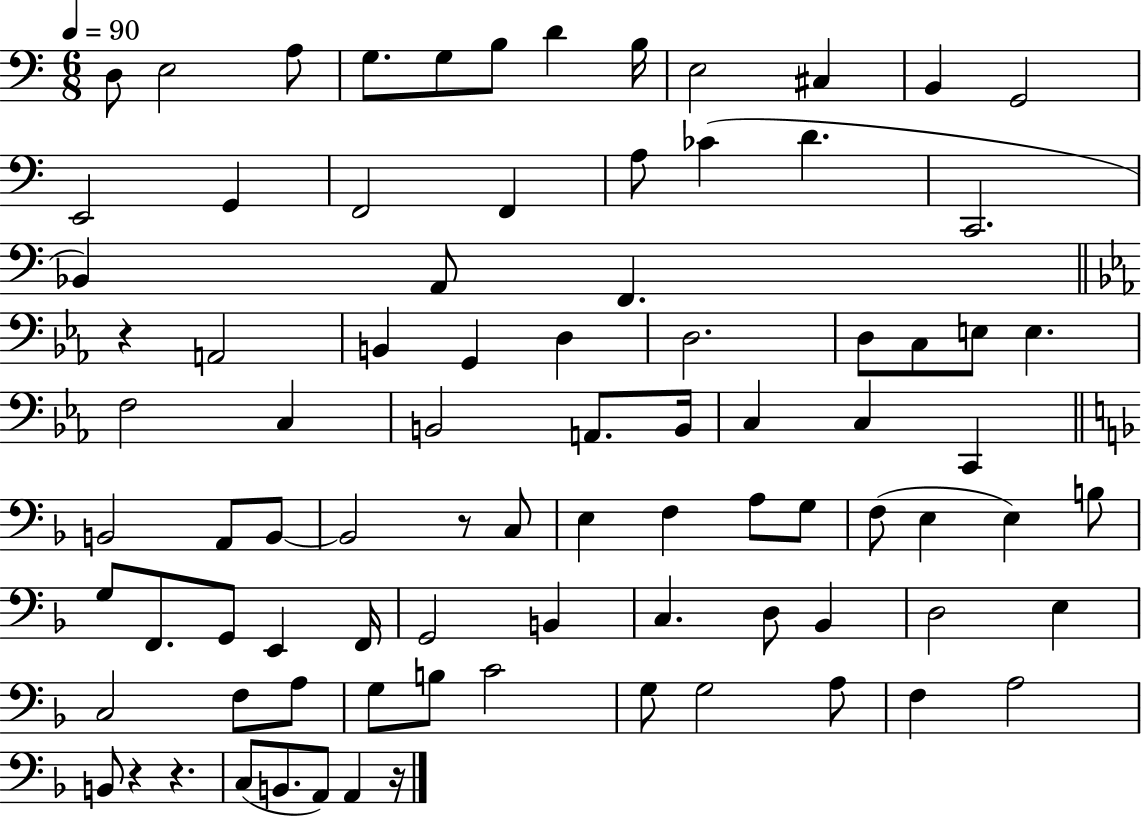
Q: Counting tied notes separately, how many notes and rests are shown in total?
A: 86